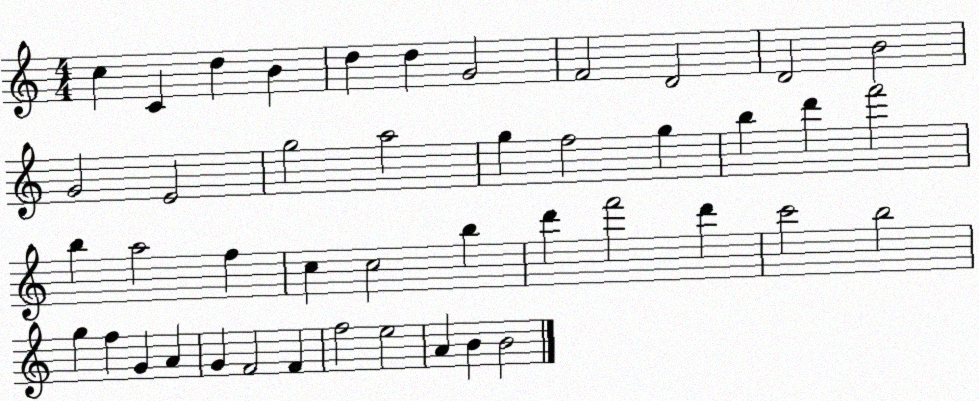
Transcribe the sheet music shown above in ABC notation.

X:1
T:
M:4/4
L:1/8
K:C
c2 C2 d2 B2 | d2 d2 G4 | F4 D4 | D4 B4 |
G4 E4 | g4 a4 | g2 f4 g2 | b2 d'2 f'4 |
b2 a4 f2 | c2 c4 b2 | d'2 f'4 d'2 | c'4 b4 |
g2 f2 G2 A2 | G2 F4 F2 | f4 e4 | A2 B2 B4 |]